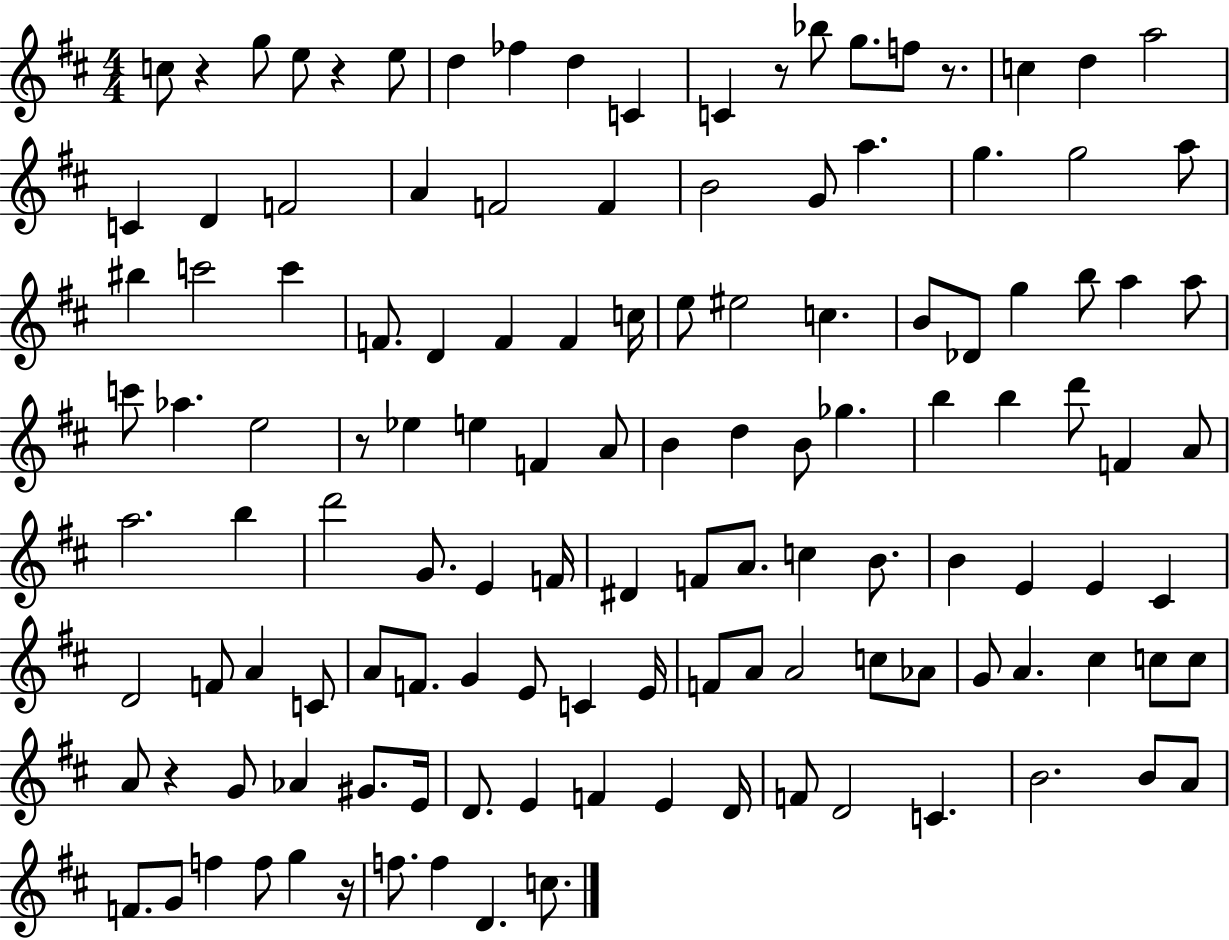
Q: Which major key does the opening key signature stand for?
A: D major